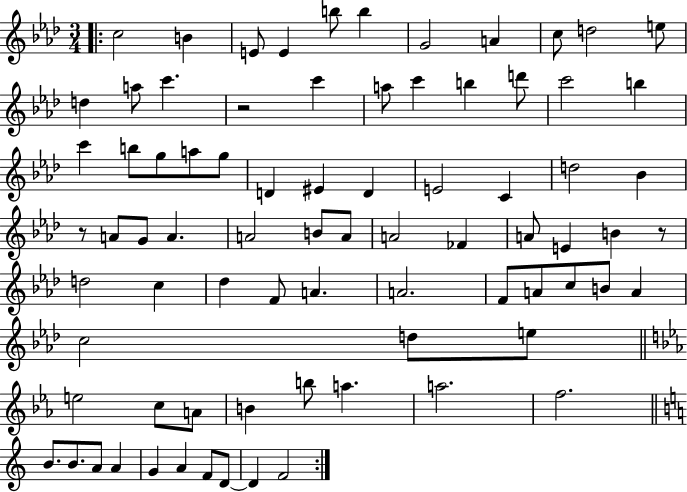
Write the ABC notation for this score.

X:1
T:
M:3/4
L:1/8
K:Ab
|: c4 =B2 | =E =E2 =b =b2 | G4 =A2 | c =d4 =e |
=d2 =a c'3 | z4 c'2 | =a c'2 =b2 =d' | c'4 =b2 |
c'2 =b g =a g | =D2 ^E2 =D2 | =E4 C2 | =d4 B2 |
z =A G =A3 | =A4 =B =A | =A4 _F2 | =A =E2 =B2 z |
=d4 c2 | d2 F =A3 | =A6 | F =A c =B =A2 |
c4 =d =e ||
K:Eb
=e4 c =A | =B2 =b =a3 | =a6 | f6 ||
K:C
B3/2 B3/2 A A2 | G2 A2 F D- | D2 F4 :|